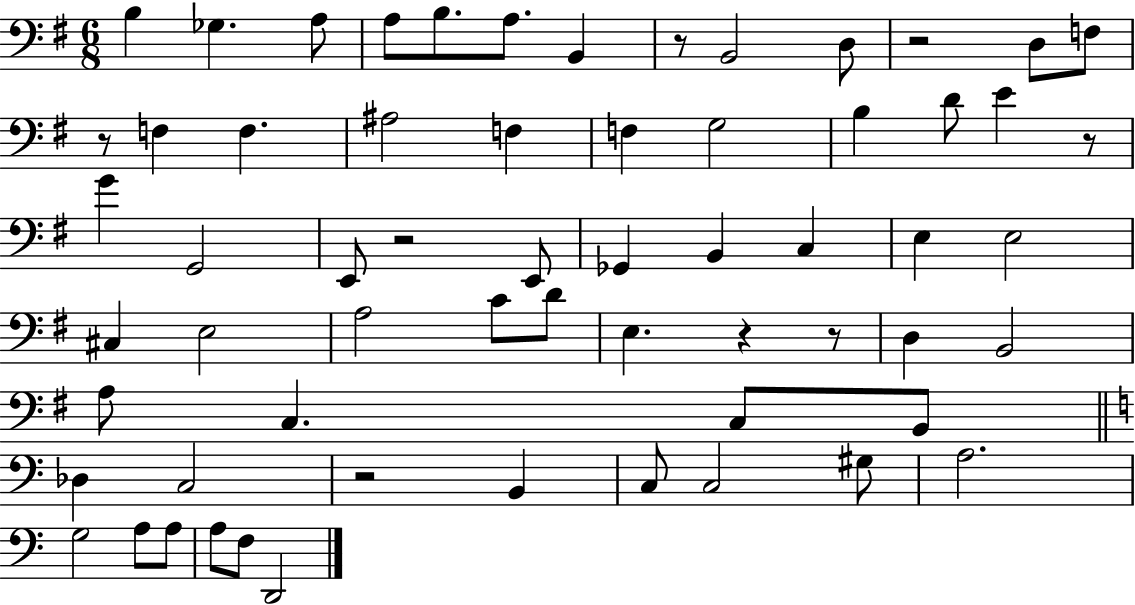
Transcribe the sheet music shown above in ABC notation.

X:1
T:
M:6/8
L:1/8
K:G clef=bass
B,2 _G,3 A, | A, B,3/2 A,3/2 B,,2 | z B,,4 D, | z4 D, =F, |
z =F,2 =F,3 | ^A,4 =F,2 | =F,2 G,4 | B,2 D E2 z |
G2 G,,4 | E,, z4 E,, | _G,,2 B,,2 C,2 | E,2 E,4 |
^C,2 E,4 | A,4 C D | E,3 z2 z | D,2 B,,4 |
A, C,3 C, B,, ||
K:C clef=bass
_D,2 C,4 | z4 B,,2 | C, C,4 ^G, | A,6 |
G,4 A, A, | A, F, D,,4 |]